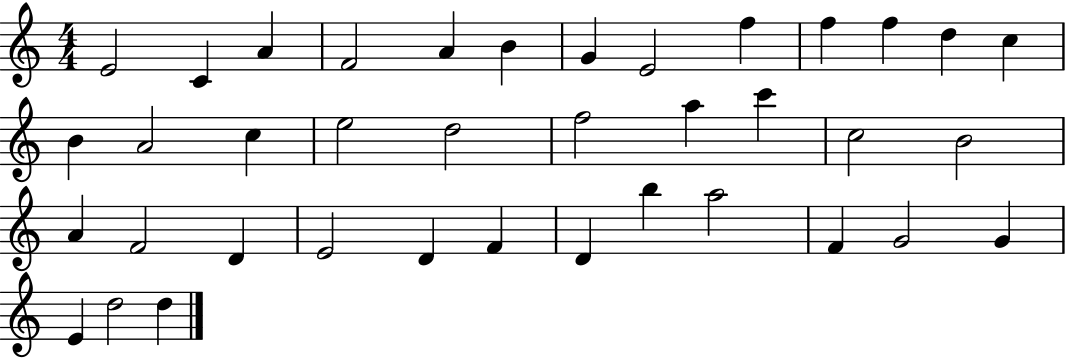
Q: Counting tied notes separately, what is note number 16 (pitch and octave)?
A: C5